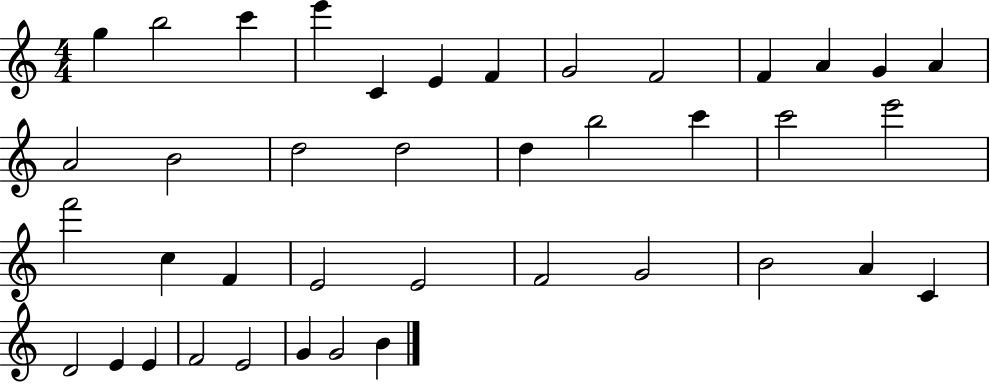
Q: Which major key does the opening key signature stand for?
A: C major